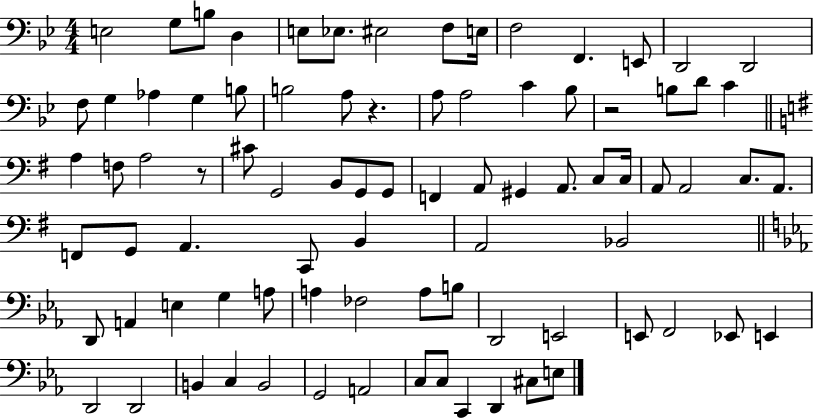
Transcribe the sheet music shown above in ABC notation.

X:1
T:
M:4/4
L:1/8
K:Bb clef=bass
=E,4 G, =B, D,2 | =E, _E,3/2 ^E,4 F, =E,/2 | F,4 F,,3 =E,, | D,,4 D,,4 |
F, G,2 _A,2 G,2 =B, | =B,4 A, z3 | A, A,4 C2 B, | z4 =B, D C2 ||
K:Em clef=bass
A,2 =F, A,4 z | ^C G,,4 B,, G,, G,, | =F,,2 A,, ^G,,2 A,,3/2 C, C,/2 | A,, A,,4 C,3/2 A,,3/2 |
=F,, G,, A,,3 C,, B,,2 | A,,4 _B,,4 ||
K:Eb clef=bass
D,, =A,,2 =E,2 G,2 =A, | =A,2 _F,4 =A, =B, | D,,4 =E,,4 | =E,, F,,4 _E,, =E,,2 |
D,,4 D,,4 | =B,,2 C,2 =B,,4 | G,,4 =A,,4 | C, C, C,,2 D,,2 ^C, =E, |]